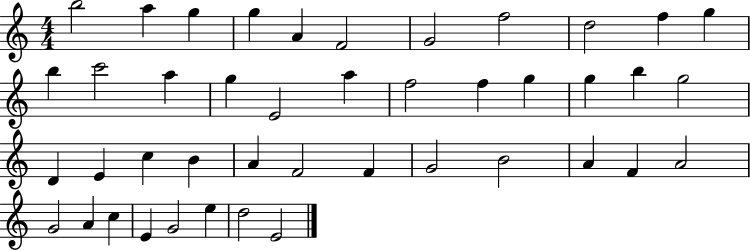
B5/h A5/q G5/q G5/q A4/q F4/h G4/h F5/h D5/h F5/q G5/q B5/q C6/h A5/q G5/q E4/h A5/q F5/h F5/q G5/q G5/q B5/q G5/h D4/q E4/q C5/q B4/q A4/q F4/h F4/q G4/h B4/h A4/q F4/q A4/h G4/h A4/q C5/q E4/q G4/h E5/q D5/h E4/h